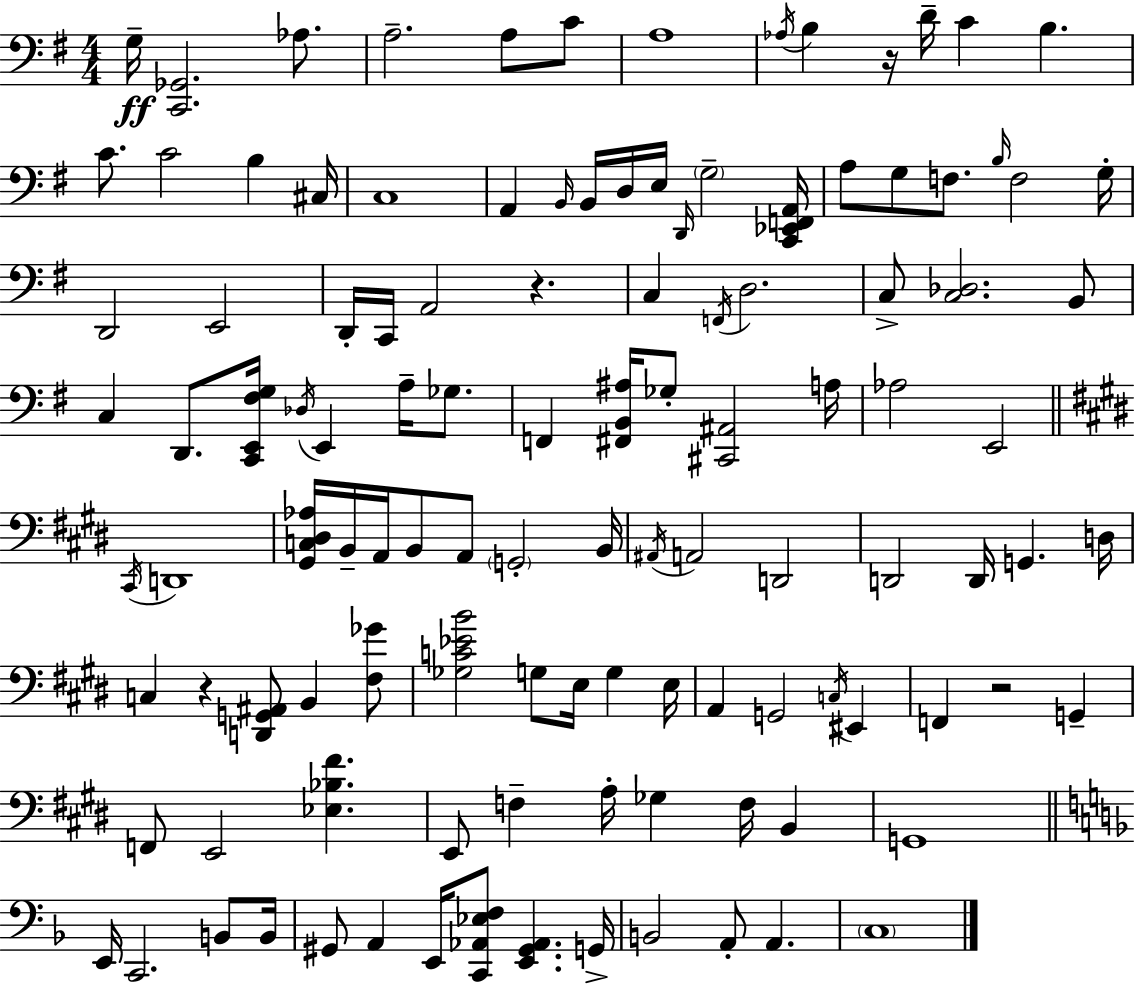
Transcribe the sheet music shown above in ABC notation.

X:1
T:
M:4/4
L:1/8
K:Em clef=bass
!ff!!tenuto!G,/2 [C,,_G,,]6 _A,3/2 | !tenuto!A,6 A, C | A,8 | {/_A,/2} B,2 z/2 !tenuto!D/2 C2 B,3 |
C3/2 C4 B,2 ^C,/2 | C,8 | A,,2 {B,,/2} B,,/2 D,/2 E,/2 {D,,/2} !tenuto!G,4 [C,,_E,,=F,,A,,]/2 | A, G, =F,3/2 {B,/2} =F,4 .G,/2 |
D,,4 E,,4 | .D,,/2 C,,/2 A,,4 z3 | C,2 {/=F,,/2} D,6 | !accent!C, [C,_D,]6 B,, |
C,2 D,,3/2 [C,,E,,F,G,]/2 {/_D,/2} E,,2 !tenuto!A,/2 _G,3/2 | =F,,2 [^F,,B,,^A,]/2 ._G, [^C,,^A,,]4 =A,/2 | _A,4 E,,4 ||
K:E clef=bass
{/C,,/2} =D,,8 | [G,,=C,D,_A,]/2 !tenuto!B,,/2 =A,,/2 B,, =A,, .=G,,4 B,,/2 | {/^A,,/2} =A,,4 =D,,4 | =D,,4 =D,,/2 =G,,3 =D,/2 |
=C,2 z2 [=D,,=G,,^A,,] B,,2 [F,_G] | [_G,=C_EB]4 =G, =E,/2 =G,2 =E,/2 | A,,2 =G,,4 {/=C,/2} ^E,,2 | =F,,2 z4 !tenuto!=G,,2 |
=F,, E,,4 [_E,_B,^F]3 | E,, !tenuto!=F,2 .A,/2 _G,2 =F,/2 B,,2 | =G,,8 ||
K:Dm clef=bass
E,,/2 C,,6 =B,, =B,,/2 | ^G,, A,,2 E,,/2 [C,,_A,,_E,F,] [=E,,^G,,_A,,]3 !accent!=G,,/2 | =B,,4 .A,, A,,3 | C,8 |]